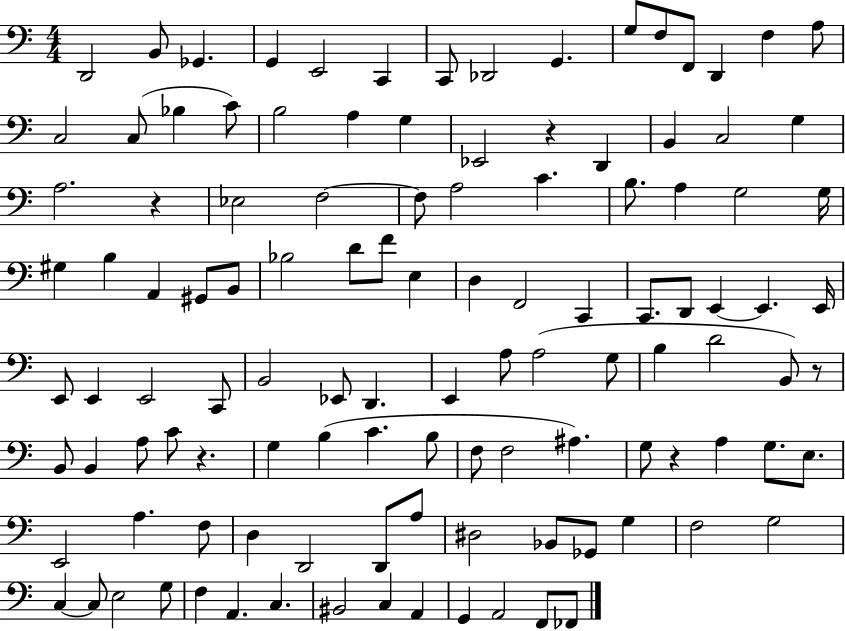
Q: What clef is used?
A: bass